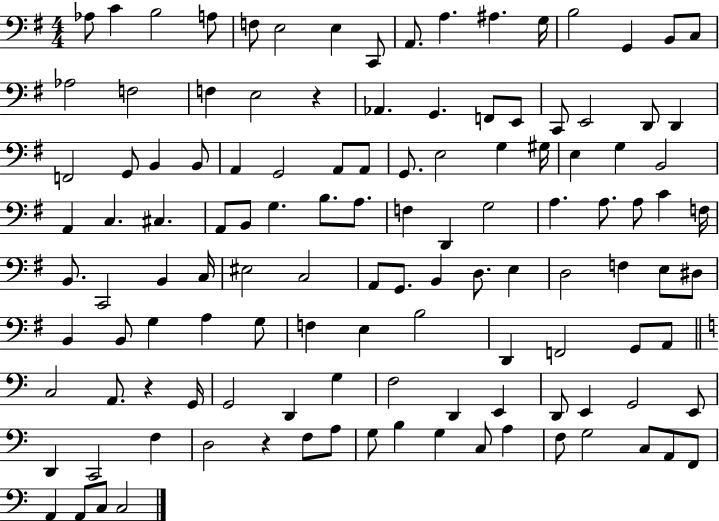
{
  \clef bass
  \numericTimeSignature
  \time 4/4
  \key g \major
  aes8 c'4 b2 a8 | f8 e2 e4 c,8 | a,8. a4. ais4. g16 | b2 g,4 b,8 c8 | \break aes2 f2 | f4 e2 r4 | aes,4. g,4. f,8 e,8 | c,8 e,2 d,8 d,4 | \break f,2 g,8 b,4 b,8 | a,4 g,2 a,8 a,8 | g,8. e2 g4 gis16 | e4 g4 b,2 | \break a,4 c4. cis4. | a,8 b,8 g4. b8. a8. | f4 d,4 g2 | a4. a8. a8 c'4 f16 | \break b,8. c,2 b,4 c16 | eis2 c2 | a,8 g,8. b,4 d8. e4 | d2 f4 e8 dis8 | \break b,4 b,8 g4 a4 g8 | f4 e4 b2 | d,4 f,2 g,8 a,8 | \bar "||" \break \key c \major c2 a,8. r4 g,16 | g,2 d,4 g4 | f2 d,4 e,4 | d,8 e,4 g,2 e,8 | \break d,4 c,2 f4 | d2 r4 f8 a8 | g8 b4 g4 c8 a4 | f8 g2 c8 a,8 f,8 | \break a,4 a,8 c8 c2 | \bar "|."
}